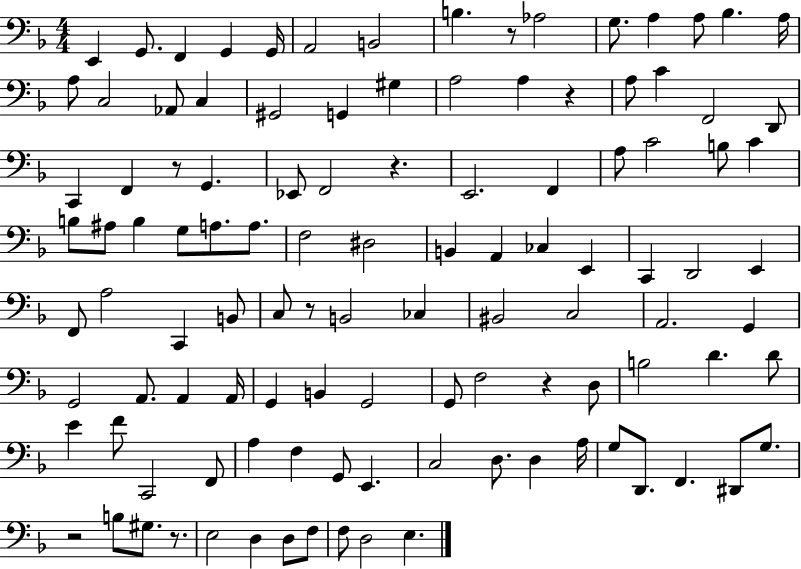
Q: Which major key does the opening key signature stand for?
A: F major